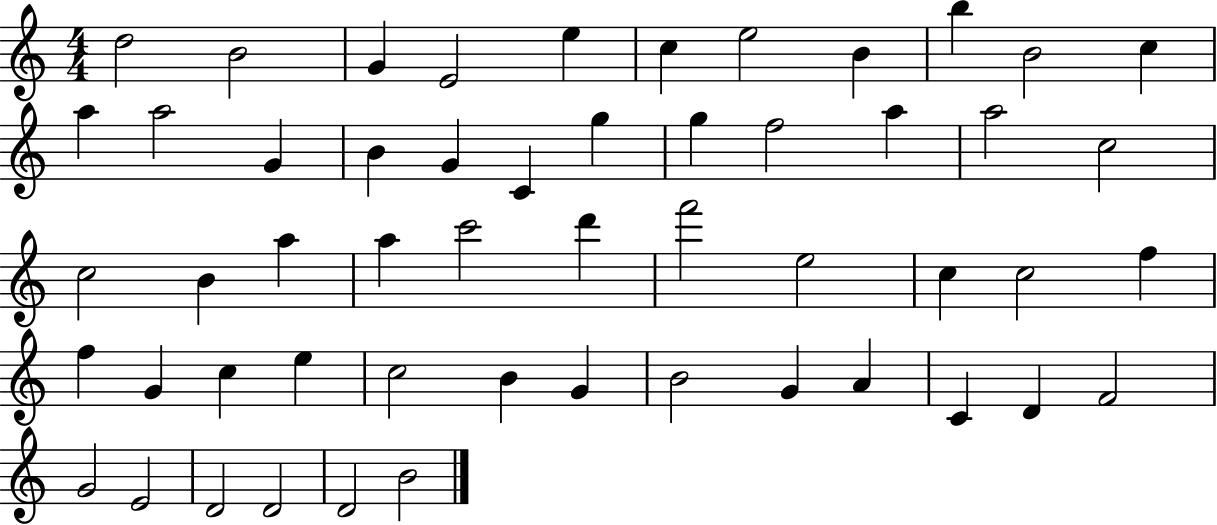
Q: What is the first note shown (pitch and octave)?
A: D5